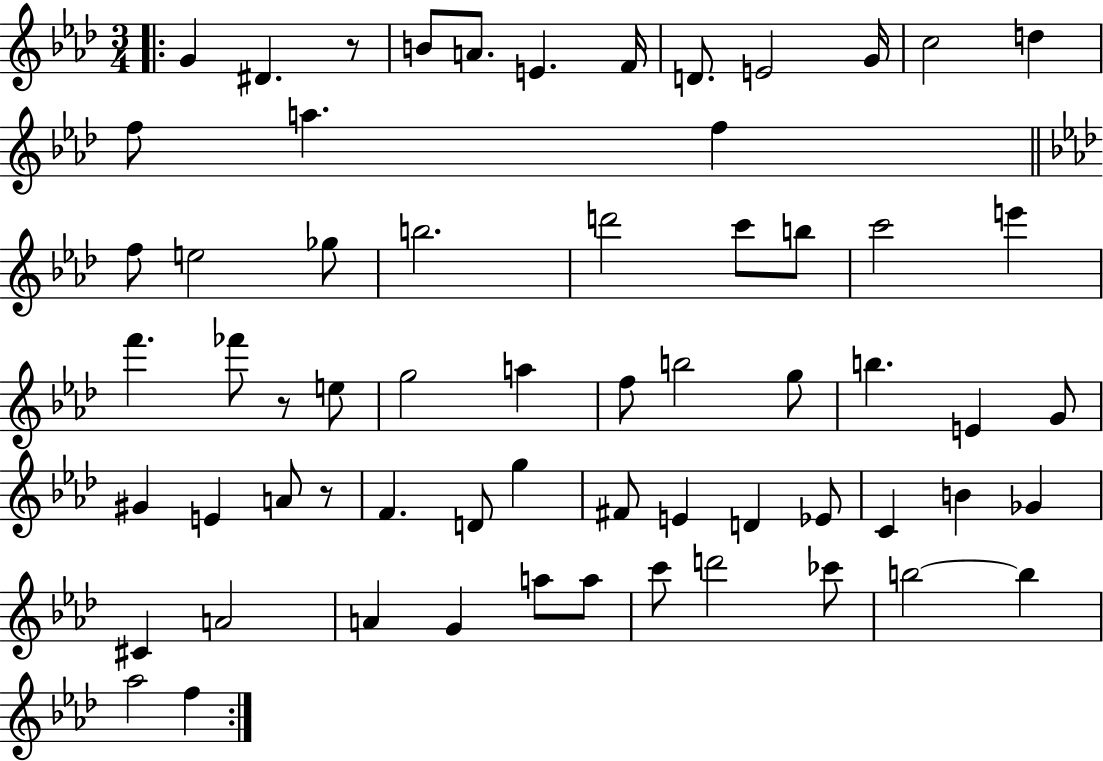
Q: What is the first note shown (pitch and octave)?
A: G4